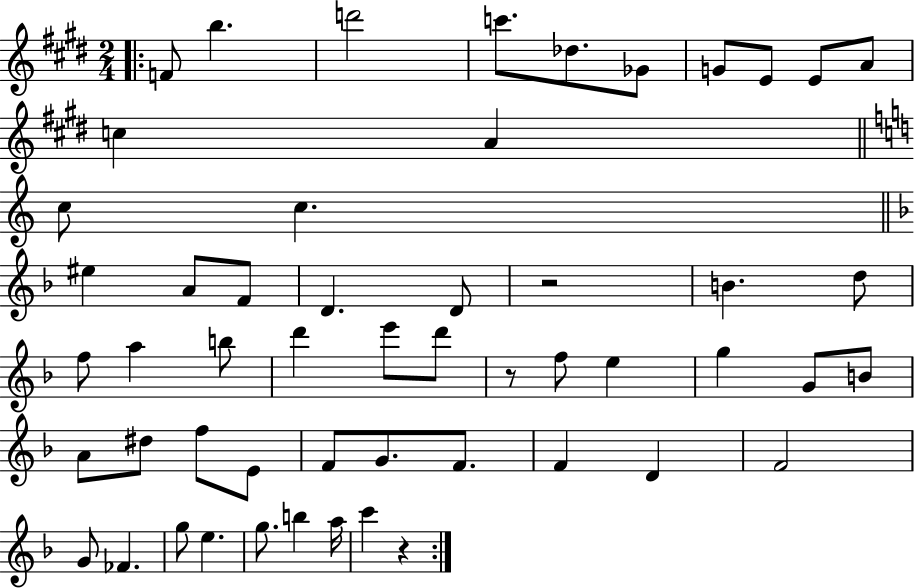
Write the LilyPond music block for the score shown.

{
  \clef treble
  \numericTimeSignature
  \time 2/4
  \key e \major
  \repeat volta 2 { \bar ".|:" f'8 b''4. | d'''2 | c'''8. des''8. ges'8 | g'8 e'8 e'8 a'8 | \break c''4 a'4 | \bar "||" \break \key c \major c''8 c''4. | \bar "||" \break \key d \minor eis''4 a'8 f'8 | d'4. d'8 | r2 | b'4. d''8 | \break f''8 a''4 b''8 | d'''4 e'''8 d'''8 | r8 f''8 e''4 | g''4 g'8 b'8 | \break a'8 dis''8 f''8 e'8 | f'8 g'8. f'8. | f'4 d'4 | f'2 | \break g'8 fes'4. | g''8 e''4. | g''8. b''4 a''16 | c'''4 r4 | \break }
}